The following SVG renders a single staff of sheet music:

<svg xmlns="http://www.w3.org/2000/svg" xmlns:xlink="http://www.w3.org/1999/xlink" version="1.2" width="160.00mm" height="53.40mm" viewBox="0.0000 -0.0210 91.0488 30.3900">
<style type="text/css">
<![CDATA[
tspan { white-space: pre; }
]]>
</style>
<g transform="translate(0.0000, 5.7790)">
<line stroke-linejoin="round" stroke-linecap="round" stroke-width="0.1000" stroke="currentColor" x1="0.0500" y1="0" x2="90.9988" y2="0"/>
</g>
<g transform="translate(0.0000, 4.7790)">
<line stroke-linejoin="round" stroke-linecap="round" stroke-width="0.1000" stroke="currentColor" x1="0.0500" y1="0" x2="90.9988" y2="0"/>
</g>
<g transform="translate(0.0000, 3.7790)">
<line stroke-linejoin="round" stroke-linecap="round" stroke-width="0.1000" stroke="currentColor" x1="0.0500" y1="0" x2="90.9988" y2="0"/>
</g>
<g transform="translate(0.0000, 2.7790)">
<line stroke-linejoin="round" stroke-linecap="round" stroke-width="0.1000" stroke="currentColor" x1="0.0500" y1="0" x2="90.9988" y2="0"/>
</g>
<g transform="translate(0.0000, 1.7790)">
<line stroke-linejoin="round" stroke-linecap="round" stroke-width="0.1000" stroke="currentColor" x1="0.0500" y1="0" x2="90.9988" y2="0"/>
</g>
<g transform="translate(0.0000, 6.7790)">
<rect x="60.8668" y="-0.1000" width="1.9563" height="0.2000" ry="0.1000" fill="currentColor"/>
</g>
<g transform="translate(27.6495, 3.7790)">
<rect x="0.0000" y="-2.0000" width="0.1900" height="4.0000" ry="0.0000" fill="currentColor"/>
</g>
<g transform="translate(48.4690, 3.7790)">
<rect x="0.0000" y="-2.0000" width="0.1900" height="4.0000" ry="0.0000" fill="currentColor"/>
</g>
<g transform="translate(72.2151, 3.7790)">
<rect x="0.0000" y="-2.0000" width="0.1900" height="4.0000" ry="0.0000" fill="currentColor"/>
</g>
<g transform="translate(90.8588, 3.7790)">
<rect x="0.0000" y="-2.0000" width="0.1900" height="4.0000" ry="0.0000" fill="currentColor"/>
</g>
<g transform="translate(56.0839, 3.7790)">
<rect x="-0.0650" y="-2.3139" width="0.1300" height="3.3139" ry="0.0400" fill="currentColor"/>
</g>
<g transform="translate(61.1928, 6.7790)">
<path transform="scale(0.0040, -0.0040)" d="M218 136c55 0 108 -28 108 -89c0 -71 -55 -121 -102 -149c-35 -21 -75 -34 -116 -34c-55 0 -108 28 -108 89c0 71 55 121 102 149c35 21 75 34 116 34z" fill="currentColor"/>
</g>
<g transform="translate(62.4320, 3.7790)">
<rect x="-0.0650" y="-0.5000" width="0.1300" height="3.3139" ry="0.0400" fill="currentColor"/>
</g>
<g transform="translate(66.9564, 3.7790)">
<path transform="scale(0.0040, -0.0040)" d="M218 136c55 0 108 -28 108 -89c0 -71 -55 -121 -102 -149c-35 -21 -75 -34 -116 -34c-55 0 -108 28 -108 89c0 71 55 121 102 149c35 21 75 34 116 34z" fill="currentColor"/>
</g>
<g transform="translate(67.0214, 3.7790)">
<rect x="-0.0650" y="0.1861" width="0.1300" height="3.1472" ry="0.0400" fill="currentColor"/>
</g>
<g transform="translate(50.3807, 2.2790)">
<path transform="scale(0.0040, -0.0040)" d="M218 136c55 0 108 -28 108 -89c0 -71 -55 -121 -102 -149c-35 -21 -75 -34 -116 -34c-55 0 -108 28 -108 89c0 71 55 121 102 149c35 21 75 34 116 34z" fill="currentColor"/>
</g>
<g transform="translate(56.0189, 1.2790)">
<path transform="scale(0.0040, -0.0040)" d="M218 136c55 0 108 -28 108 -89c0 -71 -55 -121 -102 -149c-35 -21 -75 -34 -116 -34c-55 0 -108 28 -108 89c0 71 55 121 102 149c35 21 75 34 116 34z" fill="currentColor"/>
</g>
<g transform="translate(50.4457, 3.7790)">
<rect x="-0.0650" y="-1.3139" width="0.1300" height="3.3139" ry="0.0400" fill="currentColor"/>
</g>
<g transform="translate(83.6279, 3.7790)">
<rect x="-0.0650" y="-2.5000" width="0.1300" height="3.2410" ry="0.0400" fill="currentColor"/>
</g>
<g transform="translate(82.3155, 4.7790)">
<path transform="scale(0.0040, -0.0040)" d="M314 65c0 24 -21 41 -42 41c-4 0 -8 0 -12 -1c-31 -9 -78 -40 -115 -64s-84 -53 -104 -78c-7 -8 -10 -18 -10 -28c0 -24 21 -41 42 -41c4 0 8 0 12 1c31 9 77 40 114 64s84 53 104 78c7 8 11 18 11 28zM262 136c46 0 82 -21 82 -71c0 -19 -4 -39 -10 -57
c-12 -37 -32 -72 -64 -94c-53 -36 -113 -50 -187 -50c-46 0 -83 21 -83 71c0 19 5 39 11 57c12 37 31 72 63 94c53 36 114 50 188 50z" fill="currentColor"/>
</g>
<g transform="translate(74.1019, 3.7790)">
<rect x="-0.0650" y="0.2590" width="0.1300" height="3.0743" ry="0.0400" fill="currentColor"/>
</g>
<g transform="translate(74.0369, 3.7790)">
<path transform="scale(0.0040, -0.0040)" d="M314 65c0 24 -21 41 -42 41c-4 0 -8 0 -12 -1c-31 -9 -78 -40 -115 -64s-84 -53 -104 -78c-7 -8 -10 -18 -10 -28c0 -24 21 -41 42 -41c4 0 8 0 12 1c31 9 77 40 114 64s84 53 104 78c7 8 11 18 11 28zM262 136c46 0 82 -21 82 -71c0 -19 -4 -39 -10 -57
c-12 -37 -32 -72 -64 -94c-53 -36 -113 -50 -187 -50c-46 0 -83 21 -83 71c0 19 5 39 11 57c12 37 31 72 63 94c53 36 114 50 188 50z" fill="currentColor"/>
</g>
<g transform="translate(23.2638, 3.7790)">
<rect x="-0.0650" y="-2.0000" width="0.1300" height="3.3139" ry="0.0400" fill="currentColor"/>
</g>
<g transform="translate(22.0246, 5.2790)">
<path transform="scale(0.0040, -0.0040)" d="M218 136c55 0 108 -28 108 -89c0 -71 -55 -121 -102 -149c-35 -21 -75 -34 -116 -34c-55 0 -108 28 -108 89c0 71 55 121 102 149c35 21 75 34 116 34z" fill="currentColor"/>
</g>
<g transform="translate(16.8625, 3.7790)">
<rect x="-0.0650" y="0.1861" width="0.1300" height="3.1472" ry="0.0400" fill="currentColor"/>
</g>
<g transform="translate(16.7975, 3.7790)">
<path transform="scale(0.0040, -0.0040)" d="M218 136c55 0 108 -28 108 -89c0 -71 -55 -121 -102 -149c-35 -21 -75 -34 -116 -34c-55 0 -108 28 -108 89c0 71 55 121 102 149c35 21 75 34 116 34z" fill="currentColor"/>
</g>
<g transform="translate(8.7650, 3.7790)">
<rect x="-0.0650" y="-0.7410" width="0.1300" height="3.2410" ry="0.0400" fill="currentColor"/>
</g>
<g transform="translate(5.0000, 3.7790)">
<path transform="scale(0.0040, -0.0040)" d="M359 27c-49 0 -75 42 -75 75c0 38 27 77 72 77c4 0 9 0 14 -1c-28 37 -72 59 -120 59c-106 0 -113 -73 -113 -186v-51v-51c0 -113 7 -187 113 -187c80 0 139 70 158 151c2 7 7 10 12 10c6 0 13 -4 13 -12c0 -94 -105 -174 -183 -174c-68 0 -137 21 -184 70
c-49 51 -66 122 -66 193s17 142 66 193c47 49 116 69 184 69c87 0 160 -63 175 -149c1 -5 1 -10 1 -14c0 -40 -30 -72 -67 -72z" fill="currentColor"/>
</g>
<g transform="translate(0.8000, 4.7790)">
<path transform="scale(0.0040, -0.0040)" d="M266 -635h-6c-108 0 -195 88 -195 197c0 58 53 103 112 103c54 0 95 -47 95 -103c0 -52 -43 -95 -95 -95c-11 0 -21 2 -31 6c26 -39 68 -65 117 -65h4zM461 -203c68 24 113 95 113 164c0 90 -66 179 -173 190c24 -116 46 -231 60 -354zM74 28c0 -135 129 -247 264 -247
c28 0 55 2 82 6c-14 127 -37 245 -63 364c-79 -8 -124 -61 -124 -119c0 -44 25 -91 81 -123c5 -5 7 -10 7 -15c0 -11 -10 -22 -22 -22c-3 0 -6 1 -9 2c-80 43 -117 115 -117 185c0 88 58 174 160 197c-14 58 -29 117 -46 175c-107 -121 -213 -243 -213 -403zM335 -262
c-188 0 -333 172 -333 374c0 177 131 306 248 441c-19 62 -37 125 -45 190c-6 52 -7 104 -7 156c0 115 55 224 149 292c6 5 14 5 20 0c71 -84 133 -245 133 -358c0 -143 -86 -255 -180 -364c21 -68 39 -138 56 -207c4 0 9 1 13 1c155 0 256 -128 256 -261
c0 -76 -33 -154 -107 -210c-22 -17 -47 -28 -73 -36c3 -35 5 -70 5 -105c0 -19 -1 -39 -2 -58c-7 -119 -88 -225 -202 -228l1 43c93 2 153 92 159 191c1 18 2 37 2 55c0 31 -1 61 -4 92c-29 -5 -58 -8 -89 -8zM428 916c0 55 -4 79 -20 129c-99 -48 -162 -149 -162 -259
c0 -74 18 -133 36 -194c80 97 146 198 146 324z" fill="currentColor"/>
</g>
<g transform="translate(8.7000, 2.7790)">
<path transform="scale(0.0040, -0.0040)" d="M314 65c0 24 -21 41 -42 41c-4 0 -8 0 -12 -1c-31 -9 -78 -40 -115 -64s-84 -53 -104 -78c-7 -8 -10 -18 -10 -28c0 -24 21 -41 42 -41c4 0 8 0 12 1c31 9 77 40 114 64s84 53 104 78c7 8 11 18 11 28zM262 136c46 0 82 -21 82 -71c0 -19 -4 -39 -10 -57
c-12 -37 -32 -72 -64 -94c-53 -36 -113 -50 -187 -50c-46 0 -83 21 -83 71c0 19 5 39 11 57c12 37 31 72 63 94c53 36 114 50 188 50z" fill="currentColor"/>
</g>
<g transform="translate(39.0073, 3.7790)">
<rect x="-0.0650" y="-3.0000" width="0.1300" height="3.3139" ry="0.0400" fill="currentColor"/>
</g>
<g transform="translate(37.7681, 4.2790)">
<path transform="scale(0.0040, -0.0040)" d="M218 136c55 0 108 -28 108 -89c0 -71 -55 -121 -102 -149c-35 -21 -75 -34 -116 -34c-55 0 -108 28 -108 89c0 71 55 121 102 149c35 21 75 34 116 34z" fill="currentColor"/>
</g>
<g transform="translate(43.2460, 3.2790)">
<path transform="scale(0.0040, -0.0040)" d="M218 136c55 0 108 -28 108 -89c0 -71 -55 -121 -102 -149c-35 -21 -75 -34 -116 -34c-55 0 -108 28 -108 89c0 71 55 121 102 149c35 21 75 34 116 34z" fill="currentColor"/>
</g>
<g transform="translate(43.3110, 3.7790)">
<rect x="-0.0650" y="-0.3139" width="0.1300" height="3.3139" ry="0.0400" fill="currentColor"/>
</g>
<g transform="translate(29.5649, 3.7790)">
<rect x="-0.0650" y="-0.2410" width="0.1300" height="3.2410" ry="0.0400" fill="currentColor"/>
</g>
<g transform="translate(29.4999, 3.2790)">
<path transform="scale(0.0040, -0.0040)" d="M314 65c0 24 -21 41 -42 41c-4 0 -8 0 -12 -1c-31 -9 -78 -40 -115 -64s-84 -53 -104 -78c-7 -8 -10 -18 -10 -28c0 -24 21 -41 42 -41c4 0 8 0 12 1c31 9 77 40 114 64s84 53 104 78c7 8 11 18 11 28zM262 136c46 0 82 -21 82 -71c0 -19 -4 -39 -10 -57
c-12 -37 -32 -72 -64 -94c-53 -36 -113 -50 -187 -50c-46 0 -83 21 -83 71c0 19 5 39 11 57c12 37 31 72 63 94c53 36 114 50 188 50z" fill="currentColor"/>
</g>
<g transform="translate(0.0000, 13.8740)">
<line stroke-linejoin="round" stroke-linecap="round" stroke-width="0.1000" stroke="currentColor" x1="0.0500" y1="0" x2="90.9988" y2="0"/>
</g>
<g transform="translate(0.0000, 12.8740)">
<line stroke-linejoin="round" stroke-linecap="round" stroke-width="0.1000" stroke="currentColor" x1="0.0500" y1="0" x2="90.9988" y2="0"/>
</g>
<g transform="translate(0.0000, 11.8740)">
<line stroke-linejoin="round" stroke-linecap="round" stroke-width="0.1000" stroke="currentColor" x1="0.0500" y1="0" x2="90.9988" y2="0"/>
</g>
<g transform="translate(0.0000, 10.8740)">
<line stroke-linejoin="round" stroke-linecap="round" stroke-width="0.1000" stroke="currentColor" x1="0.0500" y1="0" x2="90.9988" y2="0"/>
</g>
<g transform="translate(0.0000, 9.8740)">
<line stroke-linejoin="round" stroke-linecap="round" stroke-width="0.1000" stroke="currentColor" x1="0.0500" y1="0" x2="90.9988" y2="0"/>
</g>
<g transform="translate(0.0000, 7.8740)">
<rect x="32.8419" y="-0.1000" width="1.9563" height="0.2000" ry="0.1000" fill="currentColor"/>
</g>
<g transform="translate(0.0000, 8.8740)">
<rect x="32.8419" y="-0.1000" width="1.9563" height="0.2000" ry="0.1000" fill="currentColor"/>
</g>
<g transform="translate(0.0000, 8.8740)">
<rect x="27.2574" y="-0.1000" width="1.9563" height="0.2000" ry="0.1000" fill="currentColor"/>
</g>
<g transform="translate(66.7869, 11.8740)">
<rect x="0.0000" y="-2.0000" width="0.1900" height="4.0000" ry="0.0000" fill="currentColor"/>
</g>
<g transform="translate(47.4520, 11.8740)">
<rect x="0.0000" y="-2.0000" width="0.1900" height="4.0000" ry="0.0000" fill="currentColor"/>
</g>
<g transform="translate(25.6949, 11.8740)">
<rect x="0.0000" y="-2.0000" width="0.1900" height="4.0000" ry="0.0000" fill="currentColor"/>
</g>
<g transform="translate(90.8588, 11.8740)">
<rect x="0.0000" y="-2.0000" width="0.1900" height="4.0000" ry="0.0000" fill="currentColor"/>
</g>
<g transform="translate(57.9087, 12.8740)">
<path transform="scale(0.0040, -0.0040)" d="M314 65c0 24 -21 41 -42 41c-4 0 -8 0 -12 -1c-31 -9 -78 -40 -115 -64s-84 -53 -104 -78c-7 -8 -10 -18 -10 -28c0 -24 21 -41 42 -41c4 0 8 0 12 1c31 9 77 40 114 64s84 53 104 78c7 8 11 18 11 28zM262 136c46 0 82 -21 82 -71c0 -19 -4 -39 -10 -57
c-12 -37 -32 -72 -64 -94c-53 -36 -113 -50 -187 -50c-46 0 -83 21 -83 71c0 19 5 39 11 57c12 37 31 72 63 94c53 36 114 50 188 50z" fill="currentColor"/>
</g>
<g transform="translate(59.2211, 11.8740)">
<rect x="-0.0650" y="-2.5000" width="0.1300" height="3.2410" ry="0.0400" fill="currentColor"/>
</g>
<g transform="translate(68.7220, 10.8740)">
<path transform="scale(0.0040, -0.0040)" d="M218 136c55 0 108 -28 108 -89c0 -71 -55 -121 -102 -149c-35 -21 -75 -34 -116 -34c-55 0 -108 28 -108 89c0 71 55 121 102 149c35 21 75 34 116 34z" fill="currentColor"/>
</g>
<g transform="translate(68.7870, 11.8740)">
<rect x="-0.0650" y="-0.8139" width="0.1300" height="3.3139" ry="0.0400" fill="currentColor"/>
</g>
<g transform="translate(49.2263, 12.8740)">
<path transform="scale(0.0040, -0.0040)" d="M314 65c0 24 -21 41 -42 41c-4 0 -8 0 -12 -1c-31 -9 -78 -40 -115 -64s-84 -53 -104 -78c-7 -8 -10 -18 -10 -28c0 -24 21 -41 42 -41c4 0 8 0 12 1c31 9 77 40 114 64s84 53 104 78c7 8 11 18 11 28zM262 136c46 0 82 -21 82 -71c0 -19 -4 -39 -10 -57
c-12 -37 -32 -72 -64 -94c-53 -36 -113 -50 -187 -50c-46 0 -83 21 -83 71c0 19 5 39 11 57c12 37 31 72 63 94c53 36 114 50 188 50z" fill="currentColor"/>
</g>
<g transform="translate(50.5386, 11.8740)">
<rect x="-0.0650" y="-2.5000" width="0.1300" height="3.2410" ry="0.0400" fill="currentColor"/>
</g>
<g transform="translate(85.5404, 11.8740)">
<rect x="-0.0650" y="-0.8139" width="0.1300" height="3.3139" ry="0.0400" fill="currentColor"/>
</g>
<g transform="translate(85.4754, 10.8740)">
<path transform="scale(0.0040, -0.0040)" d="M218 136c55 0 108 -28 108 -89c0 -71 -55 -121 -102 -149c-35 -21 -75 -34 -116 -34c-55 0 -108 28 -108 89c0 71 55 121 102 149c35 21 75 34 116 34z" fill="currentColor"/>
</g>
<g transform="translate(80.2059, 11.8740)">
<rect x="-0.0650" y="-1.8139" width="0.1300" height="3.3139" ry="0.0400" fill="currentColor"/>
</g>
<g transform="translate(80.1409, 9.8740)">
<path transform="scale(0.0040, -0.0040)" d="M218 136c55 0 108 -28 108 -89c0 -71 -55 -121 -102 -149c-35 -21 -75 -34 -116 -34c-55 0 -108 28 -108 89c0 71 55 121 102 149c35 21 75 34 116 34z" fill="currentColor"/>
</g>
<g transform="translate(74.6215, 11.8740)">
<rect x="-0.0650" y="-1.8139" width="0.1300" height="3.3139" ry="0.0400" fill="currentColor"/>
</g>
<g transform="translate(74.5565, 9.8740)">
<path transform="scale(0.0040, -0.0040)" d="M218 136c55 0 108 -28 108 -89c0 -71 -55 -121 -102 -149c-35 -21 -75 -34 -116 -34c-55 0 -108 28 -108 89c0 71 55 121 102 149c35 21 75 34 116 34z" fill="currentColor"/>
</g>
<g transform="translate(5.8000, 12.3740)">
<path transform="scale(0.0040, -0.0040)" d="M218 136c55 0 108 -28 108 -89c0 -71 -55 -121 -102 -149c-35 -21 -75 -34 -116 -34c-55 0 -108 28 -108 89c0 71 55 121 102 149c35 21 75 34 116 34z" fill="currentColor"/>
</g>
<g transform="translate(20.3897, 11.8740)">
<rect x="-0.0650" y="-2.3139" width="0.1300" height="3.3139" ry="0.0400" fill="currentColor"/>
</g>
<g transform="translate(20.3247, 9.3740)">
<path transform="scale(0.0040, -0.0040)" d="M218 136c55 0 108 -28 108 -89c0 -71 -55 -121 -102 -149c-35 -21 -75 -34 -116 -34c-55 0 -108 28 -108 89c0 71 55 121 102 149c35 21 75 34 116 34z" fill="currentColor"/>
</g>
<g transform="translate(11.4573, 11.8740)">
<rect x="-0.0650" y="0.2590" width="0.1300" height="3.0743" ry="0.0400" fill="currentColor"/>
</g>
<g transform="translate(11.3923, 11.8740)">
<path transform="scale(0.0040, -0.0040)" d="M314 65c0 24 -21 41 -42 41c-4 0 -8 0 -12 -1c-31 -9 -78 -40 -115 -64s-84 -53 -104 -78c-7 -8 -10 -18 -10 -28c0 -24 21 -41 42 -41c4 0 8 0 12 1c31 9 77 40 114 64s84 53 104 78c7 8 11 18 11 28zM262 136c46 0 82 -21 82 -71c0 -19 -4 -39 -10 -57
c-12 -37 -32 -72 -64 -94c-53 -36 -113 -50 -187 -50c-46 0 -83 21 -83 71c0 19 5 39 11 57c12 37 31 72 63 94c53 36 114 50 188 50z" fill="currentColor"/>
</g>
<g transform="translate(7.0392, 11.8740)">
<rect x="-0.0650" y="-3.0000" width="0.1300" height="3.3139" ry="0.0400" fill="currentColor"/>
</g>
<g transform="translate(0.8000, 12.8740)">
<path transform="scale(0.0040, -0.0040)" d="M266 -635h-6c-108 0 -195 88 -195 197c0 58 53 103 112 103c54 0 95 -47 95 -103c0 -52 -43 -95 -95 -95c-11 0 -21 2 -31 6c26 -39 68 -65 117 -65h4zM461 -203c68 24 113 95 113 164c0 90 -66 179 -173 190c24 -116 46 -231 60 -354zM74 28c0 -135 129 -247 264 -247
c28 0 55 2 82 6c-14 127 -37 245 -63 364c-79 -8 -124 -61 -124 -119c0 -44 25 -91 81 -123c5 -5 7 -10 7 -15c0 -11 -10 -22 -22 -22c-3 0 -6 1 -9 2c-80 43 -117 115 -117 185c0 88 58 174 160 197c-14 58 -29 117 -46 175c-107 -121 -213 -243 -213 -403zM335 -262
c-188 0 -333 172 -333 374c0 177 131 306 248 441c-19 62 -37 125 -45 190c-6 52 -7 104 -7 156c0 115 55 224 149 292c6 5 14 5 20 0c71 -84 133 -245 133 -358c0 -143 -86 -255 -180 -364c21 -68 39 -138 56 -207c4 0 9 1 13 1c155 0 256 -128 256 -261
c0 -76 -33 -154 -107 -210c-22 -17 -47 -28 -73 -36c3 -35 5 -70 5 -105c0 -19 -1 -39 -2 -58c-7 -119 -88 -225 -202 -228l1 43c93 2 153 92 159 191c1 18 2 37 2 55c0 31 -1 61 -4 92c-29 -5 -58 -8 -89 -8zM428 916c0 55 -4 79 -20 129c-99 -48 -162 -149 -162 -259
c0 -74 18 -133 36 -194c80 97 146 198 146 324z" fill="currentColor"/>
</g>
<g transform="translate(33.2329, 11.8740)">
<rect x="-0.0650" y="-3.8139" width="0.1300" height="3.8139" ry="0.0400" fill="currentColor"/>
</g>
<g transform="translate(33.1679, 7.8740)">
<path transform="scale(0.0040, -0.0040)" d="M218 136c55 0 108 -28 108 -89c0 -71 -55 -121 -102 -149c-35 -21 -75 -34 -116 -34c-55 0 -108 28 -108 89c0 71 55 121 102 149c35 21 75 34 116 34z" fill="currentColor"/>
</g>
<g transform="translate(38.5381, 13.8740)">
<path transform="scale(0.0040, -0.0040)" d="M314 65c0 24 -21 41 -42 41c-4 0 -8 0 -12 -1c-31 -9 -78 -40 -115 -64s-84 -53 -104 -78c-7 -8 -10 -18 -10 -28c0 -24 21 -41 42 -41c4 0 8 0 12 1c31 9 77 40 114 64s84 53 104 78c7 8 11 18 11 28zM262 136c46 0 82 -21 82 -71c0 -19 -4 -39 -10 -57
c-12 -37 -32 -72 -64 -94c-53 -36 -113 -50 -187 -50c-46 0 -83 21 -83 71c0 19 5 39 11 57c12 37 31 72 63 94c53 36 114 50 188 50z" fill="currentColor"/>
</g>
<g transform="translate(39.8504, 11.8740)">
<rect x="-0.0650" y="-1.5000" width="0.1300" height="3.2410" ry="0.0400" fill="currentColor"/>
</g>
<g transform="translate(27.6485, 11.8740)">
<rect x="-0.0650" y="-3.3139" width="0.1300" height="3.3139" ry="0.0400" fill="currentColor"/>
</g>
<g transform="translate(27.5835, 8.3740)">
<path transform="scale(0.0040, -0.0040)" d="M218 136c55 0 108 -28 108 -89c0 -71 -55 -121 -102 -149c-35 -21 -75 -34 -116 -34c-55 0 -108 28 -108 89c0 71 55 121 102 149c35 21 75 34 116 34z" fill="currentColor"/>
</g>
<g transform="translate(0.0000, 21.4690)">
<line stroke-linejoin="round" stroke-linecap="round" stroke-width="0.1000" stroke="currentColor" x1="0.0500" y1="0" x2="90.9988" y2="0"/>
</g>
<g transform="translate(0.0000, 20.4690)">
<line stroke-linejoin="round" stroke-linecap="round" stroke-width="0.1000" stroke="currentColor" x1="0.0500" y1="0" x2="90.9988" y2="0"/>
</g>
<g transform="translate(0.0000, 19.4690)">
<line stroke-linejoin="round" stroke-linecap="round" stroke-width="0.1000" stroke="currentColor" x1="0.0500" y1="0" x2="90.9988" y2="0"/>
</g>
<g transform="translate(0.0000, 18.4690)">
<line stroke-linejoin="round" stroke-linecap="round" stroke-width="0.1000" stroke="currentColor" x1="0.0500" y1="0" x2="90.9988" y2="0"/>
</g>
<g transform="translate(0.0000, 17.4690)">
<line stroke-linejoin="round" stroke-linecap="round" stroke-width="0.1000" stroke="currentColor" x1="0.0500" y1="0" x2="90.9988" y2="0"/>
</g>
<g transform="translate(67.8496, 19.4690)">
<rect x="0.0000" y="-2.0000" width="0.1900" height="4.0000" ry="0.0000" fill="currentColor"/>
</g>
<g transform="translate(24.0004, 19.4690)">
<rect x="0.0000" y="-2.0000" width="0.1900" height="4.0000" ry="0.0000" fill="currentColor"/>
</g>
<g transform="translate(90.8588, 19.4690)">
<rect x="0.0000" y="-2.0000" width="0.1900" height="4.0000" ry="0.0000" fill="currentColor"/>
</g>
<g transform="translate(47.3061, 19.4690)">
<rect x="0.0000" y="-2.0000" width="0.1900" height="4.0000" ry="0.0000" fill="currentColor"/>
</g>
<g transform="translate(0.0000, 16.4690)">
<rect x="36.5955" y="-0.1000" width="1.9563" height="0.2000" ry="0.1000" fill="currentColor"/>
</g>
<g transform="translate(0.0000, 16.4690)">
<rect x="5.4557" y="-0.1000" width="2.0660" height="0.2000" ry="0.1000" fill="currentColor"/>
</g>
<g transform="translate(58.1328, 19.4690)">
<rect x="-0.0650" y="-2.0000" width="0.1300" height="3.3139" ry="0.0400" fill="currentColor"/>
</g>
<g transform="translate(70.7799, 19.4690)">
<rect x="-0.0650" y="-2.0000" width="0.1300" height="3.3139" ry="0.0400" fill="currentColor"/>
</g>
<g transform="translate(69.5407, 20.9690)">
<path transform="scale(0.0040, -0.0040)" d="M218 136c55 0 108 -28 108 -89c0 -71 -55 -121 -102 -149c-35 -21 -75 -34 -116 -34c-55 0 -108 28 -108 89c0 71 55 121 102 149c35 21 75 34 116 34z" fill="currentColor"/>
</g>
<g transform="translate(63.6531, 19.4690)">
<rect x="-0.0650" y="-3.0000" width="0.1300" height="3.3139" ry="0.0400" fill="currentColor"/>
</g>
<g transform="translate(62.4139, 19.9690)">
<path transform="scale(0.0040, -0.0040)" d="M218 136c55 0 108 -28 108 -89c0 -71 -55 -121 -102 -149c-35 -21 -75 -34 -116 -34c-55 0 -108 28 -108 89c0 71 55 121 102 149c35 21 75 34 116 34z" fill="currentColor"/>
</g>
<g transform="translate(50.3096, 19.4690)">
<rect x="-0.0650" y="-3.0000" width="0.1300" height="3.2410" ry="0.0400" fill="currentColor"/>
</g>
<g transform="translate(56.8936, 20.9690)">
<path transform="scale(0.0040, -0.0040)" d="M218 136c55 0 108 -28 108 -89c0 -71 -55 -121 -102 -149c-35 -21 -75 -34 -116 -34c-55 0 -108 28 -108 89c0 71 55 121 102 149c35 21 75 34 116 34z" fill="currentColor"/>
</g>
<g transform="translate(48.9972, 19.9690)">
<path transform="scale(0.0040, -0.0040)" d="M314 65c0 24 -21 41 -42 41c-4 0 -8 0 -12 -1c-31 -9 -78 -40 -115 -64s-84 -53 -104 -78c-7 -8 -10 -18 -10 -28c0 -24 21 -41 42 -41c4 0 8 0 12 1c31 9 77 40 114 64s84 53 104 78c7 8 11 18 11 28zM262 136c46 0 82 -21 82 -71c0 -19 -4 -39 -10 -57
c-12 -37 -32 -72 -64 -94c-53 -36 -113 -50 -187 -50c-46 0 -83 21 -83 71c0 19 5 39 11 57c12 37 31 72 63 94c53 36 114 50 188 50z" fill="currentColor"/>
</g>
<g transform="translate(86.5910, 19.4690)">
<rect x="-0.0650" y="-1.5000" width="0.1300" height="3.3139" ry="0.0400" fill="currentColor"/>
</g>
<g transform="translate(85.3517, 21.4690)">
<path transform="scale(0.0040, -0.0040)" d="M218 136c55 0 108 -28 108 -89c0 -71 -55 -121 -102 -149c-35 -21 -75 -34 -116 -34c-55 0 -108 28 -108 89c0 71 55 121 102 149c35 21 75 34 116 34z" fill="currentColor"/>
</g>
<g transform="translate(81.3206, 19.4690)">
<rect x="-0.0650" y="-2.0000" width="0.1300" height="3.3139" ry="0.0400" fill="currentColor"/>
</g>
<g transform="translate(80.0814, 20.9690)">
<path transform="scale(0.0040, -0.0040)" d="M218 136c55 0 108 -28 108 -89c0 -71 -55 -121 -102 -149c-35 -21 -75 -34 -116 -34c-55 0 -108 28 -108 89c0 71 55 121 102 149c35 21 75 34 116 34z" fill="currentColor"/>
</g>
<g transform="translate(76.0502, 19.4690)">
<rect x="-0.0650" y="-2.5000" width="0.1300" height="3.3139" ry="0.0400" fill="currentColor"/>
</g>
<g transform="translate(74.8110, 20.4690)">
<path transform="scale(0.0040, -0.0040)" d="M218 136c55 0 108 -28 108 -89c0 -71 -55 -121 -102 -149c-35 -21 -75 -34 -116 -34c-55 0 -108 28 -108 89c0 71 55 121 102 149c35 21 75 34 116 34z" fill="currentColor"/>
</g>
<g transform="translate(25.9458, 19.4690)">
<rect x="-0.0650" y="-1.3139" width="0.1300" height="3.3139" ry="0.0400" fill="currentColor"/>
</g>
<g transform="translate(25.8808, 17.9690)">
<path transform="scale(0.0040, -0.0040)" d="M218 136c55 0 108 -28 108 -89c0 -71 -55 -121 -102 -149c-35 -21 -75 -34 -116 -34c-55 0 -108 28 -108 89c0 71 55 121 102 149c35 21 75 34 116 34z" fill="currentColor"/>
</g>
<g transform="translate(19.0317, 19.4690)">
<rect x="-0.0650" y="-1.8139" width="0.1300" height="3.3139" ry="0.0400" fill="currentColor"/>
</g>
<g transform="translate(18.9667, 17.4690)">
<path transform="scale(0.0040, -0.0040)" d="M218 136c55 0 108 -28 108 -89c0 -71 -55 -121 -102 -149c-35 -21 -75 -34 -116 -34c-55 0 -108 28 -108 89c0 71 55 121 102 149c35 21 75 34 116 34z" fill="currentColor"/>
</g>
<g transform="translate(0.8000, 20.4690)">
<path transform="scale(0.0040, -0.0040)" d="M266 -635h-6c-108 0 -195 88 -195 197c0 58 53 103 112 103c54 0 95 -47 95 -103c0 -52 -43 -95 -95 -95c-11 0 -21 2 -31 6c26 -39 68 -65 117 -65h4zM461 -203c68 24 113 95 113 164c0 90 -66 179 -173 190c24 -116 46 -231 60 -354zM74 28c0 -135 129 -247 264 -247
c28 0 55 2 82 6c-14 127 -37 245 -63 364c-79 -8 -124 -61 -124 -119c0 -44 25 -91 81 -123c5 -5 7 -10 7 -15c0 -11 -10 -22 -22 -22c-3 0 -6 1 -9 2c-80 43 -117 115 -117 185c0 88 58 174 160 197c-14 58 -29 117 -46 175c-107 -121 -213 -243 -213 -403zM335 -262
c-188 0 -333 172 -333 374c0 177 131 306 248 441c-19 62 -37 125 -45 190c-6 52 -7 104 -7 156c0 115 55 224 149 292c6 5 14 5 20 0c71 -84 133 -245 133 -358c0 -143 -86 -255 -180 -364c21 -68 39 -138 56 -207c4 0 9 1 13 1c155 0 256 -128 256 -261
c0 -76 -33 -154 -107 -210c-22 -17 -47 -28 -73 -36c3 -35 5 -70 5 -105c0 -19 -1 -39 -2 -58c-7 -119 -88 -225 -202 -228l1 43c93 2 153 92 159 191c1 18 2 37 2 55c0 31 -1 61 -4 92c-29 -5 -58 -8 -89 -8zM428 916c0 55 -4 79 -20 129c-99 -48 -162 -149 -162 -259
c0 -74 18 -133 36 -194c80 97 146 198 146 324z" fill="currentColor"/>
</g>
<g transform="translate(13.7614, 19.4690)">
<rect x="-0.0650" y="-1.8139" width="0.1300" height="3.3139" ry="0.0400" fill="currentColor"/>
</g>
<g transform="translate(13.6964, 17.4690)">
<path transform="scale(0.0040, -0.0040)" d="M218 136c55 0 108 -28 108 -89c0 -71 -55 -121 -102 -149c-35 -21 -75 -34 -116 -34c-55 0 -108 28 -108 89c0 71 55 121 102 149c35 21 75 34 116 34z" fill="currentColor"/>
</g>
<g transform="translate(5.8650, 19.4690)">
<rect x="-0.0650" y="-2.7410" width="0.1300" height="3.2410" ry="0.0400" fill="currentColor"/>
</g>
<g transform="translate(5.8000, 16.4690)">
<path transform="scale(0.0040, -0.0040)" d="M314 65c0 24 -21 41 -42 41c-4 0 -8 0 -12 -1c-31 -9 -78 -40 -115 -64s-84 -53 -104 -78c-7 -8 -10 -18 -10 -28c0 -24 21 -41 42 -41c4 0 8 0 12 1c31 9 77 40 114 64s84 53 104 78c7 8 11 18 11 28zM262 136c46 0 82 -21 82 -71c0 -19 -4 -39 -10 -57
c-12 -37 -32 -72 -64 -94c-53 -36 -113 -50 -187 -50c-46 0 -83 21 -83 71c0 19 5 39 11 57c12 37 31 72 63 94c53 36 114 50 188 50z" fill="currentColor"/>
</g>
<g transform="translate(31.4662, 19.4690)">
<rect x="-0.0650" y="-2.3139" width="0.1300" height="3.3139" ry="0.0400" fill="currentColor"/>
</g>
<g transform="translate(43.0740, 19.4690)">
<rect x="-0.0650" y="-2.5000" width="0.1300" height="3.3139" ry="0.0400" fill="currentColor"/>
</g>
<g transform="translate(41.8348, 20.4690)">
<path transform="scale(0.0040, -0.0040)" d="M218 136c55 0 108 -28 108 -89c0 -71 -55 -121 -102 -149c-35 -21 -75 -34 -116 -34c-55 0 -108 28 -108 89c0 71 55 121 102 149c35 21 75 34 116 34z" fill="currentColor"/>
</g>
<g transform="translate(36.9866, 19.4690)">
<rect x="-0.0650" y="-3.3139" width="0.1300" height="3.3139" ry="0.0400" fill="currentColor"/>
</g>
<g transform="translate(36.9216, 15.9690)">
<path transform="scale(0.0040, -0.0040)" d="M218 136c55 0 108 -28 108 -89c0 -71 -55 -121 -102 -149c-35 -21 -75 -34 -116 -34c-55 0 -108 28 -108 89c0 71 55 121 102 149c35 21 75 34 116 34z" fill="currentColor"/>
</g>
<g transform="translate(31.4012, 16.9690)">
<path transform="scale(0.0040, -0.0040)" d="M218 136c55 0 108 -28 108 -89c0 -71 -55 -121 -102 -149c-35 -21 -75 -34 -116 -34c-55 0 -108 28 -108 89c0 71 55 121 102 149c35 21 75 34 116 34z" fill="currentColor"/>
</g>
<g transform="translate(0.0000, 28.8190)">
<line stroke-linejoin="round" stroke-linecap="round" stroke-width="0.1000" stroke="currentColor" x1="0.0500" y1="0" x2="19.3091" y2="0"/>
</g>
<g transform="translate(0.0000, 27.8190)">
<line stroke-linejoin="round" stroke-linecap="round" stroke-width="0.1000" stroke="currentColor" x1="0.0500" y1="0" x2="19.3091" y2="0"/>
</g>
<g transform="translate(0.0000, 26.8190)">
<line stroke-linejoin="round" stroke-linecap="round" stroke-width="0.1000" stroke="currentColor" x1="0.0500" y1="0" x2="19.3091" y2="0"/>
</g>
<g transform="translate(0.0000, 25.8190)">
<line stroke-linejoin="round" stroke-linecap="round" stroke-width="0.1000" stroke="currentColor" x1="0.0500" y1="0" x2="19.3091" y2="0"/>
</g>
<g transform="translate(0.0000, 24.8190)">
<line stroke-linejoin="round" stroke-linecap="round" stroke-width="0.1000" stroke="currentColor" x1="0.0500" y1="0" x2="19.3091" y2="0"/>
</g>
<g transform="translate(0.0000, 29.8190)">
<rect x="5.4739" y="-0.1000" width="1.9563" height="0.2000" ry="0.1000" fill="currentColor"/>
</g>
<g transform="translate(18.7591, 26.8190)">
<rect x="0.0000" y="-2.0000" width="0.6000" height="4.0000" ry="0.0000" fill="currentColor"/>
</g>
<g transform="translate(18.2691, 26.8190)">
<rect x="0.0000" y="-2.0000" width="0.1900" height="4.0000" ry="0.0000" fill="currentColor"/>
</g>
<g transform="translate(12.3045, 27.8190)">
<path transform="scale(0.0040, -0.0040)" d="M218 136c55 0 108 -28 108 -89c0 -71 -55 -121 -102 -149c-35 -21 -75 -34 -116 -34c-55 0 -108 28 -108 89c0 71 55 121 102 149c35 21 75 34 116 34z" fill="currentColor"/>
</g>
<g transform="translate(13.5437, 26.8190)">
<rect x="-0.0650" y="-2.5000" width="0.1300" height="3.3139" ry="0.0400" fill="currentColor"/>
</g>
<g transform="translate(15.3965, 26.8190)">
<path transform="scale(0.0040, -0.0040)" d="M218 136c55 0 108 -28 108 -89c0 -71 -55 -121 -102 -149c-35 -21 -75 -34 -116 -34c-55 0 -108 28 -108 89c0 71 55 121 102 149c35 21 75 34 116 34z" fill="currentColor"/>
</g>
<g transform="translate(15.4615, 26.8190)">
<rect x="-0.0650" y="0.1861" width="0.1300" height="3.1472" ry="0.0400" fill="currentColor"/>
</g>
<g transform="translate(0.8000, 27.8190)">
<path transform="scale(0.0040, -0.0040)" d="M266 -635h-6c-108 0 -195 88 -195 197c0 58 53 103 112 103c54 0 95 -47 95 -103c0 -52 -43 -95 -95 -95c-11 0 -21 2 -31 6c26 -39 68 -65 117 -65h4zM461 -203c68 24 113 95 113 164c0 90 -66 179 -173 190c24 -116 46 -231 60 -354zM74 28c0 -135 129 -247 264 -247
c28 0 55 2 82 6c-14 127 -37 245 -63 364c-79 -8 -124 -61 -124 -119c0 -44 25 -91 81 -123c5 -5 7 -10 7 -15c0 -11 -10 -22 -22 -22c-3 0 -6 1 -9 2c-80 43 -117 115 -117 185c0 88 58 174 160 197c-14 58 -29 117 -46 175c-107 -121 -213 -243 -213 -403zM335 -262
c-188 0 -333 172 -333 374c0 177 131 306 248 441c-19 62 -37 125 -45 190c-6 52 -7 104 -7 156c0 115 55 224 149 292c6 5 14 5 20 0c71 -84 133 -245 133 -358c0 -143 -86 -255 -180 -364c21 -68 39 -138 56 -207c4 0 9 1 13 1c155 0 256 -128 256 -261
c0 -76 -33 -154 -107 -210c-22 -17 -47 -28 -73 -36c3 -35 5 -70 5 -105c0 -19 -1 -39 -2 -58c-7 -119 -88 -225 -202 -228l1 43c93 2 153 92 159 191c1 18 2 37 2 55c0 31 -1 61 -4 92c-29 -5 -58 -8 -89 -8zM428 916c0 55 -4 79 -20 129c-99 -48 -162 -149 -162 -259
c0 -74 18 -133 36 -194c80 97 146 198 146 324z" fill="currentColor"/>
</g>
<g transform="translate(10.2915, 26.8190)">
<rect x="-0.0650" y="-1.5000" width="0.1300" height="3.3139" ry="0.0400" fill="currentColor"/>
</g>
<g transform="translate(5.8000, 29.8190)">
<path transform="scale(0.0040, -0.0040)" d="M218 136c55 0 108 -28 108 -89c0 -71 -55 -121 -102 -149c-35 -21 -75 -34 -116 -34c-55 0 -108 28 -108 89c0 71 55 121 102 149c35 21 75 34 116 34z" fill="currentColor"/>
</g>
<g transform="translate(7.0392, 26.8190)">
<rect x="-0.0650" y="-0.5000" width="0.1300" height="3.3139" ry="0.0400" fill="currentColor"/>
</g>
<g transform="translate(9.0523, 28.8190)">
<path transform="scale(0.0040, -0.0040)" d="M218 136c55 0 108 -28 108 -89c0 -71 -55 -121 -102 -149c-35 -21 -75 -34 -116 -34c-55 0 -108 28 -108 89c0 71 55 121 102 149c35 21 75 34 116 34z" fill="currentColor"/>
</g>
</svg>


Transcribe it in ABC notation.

X:1
T:
M:C
L:1/8
K:C
d4 B2 F2 | c4 A2 c2 | e2 g2 C2 B2 | B4 G4 |
A2 B4 g2 | b2 c'2 E4 | G4 G4 | d2 f2 f2 d2 |
a4 f2 f2 | e2 g2 b2 G2 | A4 F2 A2 | F2 G2 F2 E2 |
C2 E2 G2 B2 |]